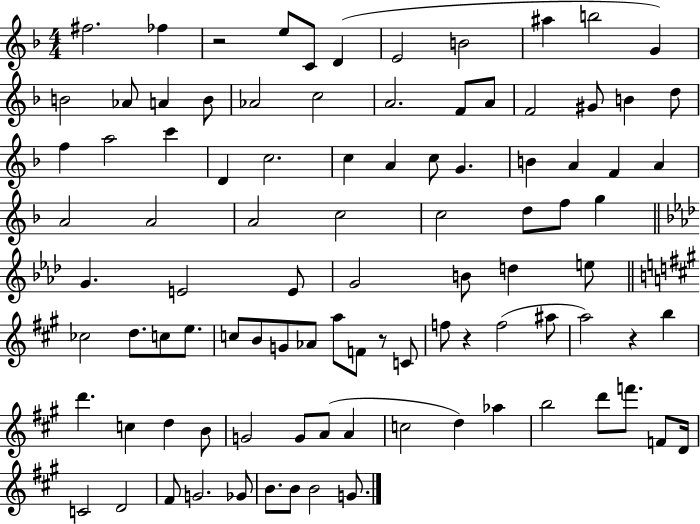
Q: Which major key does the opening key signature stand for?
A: F major